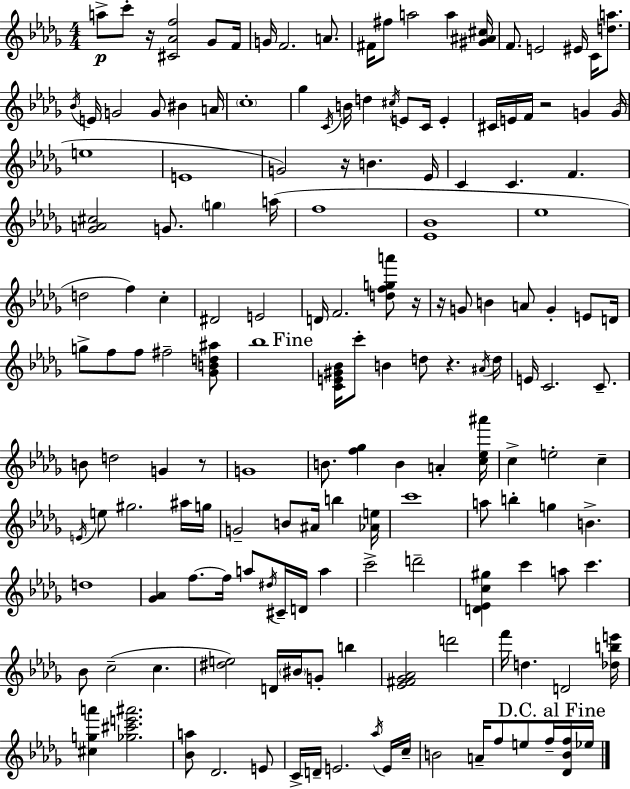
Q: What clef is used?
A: treble